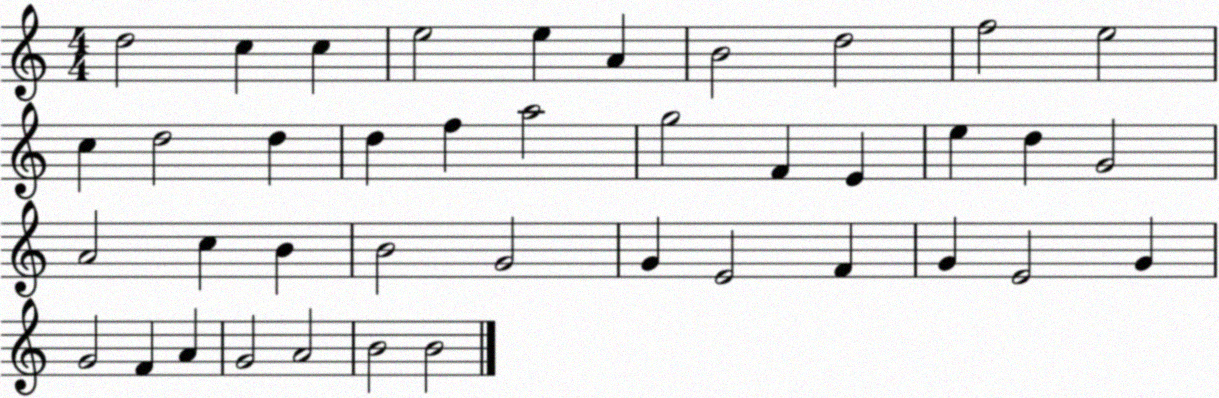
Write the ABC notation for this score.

X:1
T:
M:4/4
L:1/8
K:C
d4 c2 c2 | e4 e2 A2 | B4 d4 | f4 e4 |
c2 d4 d2 | d2 f2 a4 | g4 F2 E2 | e2 d2 G4 |
A4 c2 B2 | B4 G4 | G2 E4 F2 | G2 E4 G2 |
G4 F2 A2 | G4 A4 | B4 B4 |]